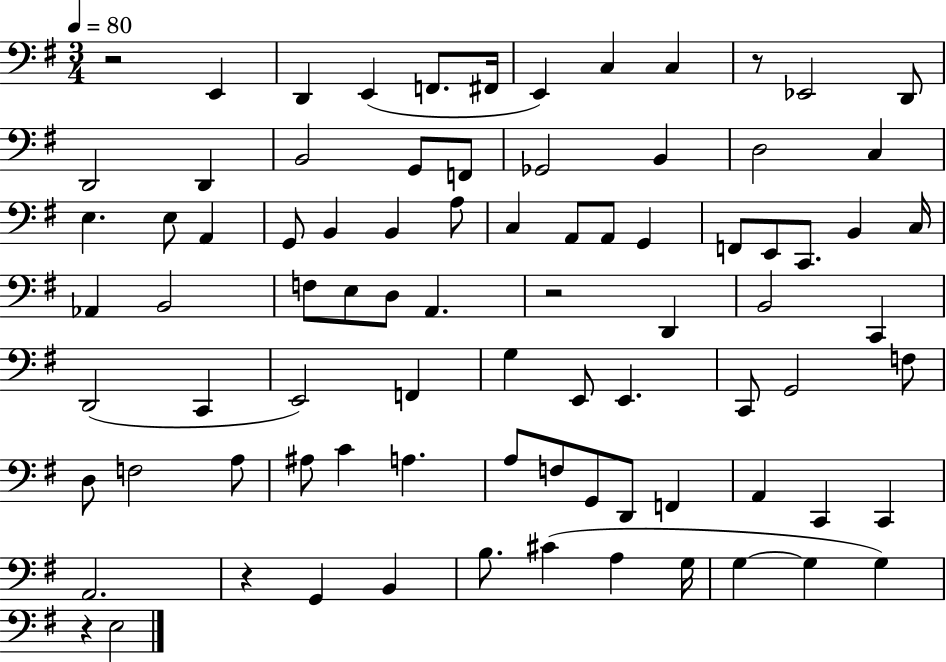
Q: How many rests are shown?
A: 5